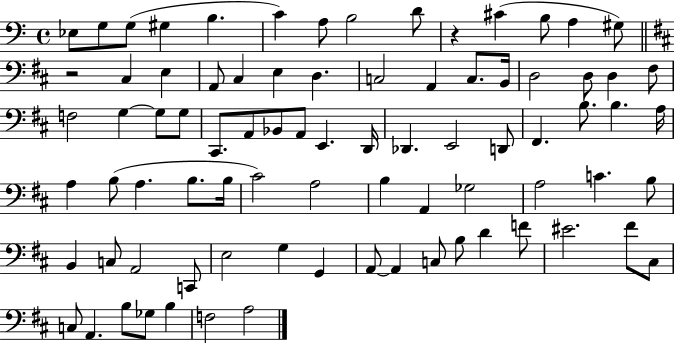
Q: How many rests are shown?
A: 2